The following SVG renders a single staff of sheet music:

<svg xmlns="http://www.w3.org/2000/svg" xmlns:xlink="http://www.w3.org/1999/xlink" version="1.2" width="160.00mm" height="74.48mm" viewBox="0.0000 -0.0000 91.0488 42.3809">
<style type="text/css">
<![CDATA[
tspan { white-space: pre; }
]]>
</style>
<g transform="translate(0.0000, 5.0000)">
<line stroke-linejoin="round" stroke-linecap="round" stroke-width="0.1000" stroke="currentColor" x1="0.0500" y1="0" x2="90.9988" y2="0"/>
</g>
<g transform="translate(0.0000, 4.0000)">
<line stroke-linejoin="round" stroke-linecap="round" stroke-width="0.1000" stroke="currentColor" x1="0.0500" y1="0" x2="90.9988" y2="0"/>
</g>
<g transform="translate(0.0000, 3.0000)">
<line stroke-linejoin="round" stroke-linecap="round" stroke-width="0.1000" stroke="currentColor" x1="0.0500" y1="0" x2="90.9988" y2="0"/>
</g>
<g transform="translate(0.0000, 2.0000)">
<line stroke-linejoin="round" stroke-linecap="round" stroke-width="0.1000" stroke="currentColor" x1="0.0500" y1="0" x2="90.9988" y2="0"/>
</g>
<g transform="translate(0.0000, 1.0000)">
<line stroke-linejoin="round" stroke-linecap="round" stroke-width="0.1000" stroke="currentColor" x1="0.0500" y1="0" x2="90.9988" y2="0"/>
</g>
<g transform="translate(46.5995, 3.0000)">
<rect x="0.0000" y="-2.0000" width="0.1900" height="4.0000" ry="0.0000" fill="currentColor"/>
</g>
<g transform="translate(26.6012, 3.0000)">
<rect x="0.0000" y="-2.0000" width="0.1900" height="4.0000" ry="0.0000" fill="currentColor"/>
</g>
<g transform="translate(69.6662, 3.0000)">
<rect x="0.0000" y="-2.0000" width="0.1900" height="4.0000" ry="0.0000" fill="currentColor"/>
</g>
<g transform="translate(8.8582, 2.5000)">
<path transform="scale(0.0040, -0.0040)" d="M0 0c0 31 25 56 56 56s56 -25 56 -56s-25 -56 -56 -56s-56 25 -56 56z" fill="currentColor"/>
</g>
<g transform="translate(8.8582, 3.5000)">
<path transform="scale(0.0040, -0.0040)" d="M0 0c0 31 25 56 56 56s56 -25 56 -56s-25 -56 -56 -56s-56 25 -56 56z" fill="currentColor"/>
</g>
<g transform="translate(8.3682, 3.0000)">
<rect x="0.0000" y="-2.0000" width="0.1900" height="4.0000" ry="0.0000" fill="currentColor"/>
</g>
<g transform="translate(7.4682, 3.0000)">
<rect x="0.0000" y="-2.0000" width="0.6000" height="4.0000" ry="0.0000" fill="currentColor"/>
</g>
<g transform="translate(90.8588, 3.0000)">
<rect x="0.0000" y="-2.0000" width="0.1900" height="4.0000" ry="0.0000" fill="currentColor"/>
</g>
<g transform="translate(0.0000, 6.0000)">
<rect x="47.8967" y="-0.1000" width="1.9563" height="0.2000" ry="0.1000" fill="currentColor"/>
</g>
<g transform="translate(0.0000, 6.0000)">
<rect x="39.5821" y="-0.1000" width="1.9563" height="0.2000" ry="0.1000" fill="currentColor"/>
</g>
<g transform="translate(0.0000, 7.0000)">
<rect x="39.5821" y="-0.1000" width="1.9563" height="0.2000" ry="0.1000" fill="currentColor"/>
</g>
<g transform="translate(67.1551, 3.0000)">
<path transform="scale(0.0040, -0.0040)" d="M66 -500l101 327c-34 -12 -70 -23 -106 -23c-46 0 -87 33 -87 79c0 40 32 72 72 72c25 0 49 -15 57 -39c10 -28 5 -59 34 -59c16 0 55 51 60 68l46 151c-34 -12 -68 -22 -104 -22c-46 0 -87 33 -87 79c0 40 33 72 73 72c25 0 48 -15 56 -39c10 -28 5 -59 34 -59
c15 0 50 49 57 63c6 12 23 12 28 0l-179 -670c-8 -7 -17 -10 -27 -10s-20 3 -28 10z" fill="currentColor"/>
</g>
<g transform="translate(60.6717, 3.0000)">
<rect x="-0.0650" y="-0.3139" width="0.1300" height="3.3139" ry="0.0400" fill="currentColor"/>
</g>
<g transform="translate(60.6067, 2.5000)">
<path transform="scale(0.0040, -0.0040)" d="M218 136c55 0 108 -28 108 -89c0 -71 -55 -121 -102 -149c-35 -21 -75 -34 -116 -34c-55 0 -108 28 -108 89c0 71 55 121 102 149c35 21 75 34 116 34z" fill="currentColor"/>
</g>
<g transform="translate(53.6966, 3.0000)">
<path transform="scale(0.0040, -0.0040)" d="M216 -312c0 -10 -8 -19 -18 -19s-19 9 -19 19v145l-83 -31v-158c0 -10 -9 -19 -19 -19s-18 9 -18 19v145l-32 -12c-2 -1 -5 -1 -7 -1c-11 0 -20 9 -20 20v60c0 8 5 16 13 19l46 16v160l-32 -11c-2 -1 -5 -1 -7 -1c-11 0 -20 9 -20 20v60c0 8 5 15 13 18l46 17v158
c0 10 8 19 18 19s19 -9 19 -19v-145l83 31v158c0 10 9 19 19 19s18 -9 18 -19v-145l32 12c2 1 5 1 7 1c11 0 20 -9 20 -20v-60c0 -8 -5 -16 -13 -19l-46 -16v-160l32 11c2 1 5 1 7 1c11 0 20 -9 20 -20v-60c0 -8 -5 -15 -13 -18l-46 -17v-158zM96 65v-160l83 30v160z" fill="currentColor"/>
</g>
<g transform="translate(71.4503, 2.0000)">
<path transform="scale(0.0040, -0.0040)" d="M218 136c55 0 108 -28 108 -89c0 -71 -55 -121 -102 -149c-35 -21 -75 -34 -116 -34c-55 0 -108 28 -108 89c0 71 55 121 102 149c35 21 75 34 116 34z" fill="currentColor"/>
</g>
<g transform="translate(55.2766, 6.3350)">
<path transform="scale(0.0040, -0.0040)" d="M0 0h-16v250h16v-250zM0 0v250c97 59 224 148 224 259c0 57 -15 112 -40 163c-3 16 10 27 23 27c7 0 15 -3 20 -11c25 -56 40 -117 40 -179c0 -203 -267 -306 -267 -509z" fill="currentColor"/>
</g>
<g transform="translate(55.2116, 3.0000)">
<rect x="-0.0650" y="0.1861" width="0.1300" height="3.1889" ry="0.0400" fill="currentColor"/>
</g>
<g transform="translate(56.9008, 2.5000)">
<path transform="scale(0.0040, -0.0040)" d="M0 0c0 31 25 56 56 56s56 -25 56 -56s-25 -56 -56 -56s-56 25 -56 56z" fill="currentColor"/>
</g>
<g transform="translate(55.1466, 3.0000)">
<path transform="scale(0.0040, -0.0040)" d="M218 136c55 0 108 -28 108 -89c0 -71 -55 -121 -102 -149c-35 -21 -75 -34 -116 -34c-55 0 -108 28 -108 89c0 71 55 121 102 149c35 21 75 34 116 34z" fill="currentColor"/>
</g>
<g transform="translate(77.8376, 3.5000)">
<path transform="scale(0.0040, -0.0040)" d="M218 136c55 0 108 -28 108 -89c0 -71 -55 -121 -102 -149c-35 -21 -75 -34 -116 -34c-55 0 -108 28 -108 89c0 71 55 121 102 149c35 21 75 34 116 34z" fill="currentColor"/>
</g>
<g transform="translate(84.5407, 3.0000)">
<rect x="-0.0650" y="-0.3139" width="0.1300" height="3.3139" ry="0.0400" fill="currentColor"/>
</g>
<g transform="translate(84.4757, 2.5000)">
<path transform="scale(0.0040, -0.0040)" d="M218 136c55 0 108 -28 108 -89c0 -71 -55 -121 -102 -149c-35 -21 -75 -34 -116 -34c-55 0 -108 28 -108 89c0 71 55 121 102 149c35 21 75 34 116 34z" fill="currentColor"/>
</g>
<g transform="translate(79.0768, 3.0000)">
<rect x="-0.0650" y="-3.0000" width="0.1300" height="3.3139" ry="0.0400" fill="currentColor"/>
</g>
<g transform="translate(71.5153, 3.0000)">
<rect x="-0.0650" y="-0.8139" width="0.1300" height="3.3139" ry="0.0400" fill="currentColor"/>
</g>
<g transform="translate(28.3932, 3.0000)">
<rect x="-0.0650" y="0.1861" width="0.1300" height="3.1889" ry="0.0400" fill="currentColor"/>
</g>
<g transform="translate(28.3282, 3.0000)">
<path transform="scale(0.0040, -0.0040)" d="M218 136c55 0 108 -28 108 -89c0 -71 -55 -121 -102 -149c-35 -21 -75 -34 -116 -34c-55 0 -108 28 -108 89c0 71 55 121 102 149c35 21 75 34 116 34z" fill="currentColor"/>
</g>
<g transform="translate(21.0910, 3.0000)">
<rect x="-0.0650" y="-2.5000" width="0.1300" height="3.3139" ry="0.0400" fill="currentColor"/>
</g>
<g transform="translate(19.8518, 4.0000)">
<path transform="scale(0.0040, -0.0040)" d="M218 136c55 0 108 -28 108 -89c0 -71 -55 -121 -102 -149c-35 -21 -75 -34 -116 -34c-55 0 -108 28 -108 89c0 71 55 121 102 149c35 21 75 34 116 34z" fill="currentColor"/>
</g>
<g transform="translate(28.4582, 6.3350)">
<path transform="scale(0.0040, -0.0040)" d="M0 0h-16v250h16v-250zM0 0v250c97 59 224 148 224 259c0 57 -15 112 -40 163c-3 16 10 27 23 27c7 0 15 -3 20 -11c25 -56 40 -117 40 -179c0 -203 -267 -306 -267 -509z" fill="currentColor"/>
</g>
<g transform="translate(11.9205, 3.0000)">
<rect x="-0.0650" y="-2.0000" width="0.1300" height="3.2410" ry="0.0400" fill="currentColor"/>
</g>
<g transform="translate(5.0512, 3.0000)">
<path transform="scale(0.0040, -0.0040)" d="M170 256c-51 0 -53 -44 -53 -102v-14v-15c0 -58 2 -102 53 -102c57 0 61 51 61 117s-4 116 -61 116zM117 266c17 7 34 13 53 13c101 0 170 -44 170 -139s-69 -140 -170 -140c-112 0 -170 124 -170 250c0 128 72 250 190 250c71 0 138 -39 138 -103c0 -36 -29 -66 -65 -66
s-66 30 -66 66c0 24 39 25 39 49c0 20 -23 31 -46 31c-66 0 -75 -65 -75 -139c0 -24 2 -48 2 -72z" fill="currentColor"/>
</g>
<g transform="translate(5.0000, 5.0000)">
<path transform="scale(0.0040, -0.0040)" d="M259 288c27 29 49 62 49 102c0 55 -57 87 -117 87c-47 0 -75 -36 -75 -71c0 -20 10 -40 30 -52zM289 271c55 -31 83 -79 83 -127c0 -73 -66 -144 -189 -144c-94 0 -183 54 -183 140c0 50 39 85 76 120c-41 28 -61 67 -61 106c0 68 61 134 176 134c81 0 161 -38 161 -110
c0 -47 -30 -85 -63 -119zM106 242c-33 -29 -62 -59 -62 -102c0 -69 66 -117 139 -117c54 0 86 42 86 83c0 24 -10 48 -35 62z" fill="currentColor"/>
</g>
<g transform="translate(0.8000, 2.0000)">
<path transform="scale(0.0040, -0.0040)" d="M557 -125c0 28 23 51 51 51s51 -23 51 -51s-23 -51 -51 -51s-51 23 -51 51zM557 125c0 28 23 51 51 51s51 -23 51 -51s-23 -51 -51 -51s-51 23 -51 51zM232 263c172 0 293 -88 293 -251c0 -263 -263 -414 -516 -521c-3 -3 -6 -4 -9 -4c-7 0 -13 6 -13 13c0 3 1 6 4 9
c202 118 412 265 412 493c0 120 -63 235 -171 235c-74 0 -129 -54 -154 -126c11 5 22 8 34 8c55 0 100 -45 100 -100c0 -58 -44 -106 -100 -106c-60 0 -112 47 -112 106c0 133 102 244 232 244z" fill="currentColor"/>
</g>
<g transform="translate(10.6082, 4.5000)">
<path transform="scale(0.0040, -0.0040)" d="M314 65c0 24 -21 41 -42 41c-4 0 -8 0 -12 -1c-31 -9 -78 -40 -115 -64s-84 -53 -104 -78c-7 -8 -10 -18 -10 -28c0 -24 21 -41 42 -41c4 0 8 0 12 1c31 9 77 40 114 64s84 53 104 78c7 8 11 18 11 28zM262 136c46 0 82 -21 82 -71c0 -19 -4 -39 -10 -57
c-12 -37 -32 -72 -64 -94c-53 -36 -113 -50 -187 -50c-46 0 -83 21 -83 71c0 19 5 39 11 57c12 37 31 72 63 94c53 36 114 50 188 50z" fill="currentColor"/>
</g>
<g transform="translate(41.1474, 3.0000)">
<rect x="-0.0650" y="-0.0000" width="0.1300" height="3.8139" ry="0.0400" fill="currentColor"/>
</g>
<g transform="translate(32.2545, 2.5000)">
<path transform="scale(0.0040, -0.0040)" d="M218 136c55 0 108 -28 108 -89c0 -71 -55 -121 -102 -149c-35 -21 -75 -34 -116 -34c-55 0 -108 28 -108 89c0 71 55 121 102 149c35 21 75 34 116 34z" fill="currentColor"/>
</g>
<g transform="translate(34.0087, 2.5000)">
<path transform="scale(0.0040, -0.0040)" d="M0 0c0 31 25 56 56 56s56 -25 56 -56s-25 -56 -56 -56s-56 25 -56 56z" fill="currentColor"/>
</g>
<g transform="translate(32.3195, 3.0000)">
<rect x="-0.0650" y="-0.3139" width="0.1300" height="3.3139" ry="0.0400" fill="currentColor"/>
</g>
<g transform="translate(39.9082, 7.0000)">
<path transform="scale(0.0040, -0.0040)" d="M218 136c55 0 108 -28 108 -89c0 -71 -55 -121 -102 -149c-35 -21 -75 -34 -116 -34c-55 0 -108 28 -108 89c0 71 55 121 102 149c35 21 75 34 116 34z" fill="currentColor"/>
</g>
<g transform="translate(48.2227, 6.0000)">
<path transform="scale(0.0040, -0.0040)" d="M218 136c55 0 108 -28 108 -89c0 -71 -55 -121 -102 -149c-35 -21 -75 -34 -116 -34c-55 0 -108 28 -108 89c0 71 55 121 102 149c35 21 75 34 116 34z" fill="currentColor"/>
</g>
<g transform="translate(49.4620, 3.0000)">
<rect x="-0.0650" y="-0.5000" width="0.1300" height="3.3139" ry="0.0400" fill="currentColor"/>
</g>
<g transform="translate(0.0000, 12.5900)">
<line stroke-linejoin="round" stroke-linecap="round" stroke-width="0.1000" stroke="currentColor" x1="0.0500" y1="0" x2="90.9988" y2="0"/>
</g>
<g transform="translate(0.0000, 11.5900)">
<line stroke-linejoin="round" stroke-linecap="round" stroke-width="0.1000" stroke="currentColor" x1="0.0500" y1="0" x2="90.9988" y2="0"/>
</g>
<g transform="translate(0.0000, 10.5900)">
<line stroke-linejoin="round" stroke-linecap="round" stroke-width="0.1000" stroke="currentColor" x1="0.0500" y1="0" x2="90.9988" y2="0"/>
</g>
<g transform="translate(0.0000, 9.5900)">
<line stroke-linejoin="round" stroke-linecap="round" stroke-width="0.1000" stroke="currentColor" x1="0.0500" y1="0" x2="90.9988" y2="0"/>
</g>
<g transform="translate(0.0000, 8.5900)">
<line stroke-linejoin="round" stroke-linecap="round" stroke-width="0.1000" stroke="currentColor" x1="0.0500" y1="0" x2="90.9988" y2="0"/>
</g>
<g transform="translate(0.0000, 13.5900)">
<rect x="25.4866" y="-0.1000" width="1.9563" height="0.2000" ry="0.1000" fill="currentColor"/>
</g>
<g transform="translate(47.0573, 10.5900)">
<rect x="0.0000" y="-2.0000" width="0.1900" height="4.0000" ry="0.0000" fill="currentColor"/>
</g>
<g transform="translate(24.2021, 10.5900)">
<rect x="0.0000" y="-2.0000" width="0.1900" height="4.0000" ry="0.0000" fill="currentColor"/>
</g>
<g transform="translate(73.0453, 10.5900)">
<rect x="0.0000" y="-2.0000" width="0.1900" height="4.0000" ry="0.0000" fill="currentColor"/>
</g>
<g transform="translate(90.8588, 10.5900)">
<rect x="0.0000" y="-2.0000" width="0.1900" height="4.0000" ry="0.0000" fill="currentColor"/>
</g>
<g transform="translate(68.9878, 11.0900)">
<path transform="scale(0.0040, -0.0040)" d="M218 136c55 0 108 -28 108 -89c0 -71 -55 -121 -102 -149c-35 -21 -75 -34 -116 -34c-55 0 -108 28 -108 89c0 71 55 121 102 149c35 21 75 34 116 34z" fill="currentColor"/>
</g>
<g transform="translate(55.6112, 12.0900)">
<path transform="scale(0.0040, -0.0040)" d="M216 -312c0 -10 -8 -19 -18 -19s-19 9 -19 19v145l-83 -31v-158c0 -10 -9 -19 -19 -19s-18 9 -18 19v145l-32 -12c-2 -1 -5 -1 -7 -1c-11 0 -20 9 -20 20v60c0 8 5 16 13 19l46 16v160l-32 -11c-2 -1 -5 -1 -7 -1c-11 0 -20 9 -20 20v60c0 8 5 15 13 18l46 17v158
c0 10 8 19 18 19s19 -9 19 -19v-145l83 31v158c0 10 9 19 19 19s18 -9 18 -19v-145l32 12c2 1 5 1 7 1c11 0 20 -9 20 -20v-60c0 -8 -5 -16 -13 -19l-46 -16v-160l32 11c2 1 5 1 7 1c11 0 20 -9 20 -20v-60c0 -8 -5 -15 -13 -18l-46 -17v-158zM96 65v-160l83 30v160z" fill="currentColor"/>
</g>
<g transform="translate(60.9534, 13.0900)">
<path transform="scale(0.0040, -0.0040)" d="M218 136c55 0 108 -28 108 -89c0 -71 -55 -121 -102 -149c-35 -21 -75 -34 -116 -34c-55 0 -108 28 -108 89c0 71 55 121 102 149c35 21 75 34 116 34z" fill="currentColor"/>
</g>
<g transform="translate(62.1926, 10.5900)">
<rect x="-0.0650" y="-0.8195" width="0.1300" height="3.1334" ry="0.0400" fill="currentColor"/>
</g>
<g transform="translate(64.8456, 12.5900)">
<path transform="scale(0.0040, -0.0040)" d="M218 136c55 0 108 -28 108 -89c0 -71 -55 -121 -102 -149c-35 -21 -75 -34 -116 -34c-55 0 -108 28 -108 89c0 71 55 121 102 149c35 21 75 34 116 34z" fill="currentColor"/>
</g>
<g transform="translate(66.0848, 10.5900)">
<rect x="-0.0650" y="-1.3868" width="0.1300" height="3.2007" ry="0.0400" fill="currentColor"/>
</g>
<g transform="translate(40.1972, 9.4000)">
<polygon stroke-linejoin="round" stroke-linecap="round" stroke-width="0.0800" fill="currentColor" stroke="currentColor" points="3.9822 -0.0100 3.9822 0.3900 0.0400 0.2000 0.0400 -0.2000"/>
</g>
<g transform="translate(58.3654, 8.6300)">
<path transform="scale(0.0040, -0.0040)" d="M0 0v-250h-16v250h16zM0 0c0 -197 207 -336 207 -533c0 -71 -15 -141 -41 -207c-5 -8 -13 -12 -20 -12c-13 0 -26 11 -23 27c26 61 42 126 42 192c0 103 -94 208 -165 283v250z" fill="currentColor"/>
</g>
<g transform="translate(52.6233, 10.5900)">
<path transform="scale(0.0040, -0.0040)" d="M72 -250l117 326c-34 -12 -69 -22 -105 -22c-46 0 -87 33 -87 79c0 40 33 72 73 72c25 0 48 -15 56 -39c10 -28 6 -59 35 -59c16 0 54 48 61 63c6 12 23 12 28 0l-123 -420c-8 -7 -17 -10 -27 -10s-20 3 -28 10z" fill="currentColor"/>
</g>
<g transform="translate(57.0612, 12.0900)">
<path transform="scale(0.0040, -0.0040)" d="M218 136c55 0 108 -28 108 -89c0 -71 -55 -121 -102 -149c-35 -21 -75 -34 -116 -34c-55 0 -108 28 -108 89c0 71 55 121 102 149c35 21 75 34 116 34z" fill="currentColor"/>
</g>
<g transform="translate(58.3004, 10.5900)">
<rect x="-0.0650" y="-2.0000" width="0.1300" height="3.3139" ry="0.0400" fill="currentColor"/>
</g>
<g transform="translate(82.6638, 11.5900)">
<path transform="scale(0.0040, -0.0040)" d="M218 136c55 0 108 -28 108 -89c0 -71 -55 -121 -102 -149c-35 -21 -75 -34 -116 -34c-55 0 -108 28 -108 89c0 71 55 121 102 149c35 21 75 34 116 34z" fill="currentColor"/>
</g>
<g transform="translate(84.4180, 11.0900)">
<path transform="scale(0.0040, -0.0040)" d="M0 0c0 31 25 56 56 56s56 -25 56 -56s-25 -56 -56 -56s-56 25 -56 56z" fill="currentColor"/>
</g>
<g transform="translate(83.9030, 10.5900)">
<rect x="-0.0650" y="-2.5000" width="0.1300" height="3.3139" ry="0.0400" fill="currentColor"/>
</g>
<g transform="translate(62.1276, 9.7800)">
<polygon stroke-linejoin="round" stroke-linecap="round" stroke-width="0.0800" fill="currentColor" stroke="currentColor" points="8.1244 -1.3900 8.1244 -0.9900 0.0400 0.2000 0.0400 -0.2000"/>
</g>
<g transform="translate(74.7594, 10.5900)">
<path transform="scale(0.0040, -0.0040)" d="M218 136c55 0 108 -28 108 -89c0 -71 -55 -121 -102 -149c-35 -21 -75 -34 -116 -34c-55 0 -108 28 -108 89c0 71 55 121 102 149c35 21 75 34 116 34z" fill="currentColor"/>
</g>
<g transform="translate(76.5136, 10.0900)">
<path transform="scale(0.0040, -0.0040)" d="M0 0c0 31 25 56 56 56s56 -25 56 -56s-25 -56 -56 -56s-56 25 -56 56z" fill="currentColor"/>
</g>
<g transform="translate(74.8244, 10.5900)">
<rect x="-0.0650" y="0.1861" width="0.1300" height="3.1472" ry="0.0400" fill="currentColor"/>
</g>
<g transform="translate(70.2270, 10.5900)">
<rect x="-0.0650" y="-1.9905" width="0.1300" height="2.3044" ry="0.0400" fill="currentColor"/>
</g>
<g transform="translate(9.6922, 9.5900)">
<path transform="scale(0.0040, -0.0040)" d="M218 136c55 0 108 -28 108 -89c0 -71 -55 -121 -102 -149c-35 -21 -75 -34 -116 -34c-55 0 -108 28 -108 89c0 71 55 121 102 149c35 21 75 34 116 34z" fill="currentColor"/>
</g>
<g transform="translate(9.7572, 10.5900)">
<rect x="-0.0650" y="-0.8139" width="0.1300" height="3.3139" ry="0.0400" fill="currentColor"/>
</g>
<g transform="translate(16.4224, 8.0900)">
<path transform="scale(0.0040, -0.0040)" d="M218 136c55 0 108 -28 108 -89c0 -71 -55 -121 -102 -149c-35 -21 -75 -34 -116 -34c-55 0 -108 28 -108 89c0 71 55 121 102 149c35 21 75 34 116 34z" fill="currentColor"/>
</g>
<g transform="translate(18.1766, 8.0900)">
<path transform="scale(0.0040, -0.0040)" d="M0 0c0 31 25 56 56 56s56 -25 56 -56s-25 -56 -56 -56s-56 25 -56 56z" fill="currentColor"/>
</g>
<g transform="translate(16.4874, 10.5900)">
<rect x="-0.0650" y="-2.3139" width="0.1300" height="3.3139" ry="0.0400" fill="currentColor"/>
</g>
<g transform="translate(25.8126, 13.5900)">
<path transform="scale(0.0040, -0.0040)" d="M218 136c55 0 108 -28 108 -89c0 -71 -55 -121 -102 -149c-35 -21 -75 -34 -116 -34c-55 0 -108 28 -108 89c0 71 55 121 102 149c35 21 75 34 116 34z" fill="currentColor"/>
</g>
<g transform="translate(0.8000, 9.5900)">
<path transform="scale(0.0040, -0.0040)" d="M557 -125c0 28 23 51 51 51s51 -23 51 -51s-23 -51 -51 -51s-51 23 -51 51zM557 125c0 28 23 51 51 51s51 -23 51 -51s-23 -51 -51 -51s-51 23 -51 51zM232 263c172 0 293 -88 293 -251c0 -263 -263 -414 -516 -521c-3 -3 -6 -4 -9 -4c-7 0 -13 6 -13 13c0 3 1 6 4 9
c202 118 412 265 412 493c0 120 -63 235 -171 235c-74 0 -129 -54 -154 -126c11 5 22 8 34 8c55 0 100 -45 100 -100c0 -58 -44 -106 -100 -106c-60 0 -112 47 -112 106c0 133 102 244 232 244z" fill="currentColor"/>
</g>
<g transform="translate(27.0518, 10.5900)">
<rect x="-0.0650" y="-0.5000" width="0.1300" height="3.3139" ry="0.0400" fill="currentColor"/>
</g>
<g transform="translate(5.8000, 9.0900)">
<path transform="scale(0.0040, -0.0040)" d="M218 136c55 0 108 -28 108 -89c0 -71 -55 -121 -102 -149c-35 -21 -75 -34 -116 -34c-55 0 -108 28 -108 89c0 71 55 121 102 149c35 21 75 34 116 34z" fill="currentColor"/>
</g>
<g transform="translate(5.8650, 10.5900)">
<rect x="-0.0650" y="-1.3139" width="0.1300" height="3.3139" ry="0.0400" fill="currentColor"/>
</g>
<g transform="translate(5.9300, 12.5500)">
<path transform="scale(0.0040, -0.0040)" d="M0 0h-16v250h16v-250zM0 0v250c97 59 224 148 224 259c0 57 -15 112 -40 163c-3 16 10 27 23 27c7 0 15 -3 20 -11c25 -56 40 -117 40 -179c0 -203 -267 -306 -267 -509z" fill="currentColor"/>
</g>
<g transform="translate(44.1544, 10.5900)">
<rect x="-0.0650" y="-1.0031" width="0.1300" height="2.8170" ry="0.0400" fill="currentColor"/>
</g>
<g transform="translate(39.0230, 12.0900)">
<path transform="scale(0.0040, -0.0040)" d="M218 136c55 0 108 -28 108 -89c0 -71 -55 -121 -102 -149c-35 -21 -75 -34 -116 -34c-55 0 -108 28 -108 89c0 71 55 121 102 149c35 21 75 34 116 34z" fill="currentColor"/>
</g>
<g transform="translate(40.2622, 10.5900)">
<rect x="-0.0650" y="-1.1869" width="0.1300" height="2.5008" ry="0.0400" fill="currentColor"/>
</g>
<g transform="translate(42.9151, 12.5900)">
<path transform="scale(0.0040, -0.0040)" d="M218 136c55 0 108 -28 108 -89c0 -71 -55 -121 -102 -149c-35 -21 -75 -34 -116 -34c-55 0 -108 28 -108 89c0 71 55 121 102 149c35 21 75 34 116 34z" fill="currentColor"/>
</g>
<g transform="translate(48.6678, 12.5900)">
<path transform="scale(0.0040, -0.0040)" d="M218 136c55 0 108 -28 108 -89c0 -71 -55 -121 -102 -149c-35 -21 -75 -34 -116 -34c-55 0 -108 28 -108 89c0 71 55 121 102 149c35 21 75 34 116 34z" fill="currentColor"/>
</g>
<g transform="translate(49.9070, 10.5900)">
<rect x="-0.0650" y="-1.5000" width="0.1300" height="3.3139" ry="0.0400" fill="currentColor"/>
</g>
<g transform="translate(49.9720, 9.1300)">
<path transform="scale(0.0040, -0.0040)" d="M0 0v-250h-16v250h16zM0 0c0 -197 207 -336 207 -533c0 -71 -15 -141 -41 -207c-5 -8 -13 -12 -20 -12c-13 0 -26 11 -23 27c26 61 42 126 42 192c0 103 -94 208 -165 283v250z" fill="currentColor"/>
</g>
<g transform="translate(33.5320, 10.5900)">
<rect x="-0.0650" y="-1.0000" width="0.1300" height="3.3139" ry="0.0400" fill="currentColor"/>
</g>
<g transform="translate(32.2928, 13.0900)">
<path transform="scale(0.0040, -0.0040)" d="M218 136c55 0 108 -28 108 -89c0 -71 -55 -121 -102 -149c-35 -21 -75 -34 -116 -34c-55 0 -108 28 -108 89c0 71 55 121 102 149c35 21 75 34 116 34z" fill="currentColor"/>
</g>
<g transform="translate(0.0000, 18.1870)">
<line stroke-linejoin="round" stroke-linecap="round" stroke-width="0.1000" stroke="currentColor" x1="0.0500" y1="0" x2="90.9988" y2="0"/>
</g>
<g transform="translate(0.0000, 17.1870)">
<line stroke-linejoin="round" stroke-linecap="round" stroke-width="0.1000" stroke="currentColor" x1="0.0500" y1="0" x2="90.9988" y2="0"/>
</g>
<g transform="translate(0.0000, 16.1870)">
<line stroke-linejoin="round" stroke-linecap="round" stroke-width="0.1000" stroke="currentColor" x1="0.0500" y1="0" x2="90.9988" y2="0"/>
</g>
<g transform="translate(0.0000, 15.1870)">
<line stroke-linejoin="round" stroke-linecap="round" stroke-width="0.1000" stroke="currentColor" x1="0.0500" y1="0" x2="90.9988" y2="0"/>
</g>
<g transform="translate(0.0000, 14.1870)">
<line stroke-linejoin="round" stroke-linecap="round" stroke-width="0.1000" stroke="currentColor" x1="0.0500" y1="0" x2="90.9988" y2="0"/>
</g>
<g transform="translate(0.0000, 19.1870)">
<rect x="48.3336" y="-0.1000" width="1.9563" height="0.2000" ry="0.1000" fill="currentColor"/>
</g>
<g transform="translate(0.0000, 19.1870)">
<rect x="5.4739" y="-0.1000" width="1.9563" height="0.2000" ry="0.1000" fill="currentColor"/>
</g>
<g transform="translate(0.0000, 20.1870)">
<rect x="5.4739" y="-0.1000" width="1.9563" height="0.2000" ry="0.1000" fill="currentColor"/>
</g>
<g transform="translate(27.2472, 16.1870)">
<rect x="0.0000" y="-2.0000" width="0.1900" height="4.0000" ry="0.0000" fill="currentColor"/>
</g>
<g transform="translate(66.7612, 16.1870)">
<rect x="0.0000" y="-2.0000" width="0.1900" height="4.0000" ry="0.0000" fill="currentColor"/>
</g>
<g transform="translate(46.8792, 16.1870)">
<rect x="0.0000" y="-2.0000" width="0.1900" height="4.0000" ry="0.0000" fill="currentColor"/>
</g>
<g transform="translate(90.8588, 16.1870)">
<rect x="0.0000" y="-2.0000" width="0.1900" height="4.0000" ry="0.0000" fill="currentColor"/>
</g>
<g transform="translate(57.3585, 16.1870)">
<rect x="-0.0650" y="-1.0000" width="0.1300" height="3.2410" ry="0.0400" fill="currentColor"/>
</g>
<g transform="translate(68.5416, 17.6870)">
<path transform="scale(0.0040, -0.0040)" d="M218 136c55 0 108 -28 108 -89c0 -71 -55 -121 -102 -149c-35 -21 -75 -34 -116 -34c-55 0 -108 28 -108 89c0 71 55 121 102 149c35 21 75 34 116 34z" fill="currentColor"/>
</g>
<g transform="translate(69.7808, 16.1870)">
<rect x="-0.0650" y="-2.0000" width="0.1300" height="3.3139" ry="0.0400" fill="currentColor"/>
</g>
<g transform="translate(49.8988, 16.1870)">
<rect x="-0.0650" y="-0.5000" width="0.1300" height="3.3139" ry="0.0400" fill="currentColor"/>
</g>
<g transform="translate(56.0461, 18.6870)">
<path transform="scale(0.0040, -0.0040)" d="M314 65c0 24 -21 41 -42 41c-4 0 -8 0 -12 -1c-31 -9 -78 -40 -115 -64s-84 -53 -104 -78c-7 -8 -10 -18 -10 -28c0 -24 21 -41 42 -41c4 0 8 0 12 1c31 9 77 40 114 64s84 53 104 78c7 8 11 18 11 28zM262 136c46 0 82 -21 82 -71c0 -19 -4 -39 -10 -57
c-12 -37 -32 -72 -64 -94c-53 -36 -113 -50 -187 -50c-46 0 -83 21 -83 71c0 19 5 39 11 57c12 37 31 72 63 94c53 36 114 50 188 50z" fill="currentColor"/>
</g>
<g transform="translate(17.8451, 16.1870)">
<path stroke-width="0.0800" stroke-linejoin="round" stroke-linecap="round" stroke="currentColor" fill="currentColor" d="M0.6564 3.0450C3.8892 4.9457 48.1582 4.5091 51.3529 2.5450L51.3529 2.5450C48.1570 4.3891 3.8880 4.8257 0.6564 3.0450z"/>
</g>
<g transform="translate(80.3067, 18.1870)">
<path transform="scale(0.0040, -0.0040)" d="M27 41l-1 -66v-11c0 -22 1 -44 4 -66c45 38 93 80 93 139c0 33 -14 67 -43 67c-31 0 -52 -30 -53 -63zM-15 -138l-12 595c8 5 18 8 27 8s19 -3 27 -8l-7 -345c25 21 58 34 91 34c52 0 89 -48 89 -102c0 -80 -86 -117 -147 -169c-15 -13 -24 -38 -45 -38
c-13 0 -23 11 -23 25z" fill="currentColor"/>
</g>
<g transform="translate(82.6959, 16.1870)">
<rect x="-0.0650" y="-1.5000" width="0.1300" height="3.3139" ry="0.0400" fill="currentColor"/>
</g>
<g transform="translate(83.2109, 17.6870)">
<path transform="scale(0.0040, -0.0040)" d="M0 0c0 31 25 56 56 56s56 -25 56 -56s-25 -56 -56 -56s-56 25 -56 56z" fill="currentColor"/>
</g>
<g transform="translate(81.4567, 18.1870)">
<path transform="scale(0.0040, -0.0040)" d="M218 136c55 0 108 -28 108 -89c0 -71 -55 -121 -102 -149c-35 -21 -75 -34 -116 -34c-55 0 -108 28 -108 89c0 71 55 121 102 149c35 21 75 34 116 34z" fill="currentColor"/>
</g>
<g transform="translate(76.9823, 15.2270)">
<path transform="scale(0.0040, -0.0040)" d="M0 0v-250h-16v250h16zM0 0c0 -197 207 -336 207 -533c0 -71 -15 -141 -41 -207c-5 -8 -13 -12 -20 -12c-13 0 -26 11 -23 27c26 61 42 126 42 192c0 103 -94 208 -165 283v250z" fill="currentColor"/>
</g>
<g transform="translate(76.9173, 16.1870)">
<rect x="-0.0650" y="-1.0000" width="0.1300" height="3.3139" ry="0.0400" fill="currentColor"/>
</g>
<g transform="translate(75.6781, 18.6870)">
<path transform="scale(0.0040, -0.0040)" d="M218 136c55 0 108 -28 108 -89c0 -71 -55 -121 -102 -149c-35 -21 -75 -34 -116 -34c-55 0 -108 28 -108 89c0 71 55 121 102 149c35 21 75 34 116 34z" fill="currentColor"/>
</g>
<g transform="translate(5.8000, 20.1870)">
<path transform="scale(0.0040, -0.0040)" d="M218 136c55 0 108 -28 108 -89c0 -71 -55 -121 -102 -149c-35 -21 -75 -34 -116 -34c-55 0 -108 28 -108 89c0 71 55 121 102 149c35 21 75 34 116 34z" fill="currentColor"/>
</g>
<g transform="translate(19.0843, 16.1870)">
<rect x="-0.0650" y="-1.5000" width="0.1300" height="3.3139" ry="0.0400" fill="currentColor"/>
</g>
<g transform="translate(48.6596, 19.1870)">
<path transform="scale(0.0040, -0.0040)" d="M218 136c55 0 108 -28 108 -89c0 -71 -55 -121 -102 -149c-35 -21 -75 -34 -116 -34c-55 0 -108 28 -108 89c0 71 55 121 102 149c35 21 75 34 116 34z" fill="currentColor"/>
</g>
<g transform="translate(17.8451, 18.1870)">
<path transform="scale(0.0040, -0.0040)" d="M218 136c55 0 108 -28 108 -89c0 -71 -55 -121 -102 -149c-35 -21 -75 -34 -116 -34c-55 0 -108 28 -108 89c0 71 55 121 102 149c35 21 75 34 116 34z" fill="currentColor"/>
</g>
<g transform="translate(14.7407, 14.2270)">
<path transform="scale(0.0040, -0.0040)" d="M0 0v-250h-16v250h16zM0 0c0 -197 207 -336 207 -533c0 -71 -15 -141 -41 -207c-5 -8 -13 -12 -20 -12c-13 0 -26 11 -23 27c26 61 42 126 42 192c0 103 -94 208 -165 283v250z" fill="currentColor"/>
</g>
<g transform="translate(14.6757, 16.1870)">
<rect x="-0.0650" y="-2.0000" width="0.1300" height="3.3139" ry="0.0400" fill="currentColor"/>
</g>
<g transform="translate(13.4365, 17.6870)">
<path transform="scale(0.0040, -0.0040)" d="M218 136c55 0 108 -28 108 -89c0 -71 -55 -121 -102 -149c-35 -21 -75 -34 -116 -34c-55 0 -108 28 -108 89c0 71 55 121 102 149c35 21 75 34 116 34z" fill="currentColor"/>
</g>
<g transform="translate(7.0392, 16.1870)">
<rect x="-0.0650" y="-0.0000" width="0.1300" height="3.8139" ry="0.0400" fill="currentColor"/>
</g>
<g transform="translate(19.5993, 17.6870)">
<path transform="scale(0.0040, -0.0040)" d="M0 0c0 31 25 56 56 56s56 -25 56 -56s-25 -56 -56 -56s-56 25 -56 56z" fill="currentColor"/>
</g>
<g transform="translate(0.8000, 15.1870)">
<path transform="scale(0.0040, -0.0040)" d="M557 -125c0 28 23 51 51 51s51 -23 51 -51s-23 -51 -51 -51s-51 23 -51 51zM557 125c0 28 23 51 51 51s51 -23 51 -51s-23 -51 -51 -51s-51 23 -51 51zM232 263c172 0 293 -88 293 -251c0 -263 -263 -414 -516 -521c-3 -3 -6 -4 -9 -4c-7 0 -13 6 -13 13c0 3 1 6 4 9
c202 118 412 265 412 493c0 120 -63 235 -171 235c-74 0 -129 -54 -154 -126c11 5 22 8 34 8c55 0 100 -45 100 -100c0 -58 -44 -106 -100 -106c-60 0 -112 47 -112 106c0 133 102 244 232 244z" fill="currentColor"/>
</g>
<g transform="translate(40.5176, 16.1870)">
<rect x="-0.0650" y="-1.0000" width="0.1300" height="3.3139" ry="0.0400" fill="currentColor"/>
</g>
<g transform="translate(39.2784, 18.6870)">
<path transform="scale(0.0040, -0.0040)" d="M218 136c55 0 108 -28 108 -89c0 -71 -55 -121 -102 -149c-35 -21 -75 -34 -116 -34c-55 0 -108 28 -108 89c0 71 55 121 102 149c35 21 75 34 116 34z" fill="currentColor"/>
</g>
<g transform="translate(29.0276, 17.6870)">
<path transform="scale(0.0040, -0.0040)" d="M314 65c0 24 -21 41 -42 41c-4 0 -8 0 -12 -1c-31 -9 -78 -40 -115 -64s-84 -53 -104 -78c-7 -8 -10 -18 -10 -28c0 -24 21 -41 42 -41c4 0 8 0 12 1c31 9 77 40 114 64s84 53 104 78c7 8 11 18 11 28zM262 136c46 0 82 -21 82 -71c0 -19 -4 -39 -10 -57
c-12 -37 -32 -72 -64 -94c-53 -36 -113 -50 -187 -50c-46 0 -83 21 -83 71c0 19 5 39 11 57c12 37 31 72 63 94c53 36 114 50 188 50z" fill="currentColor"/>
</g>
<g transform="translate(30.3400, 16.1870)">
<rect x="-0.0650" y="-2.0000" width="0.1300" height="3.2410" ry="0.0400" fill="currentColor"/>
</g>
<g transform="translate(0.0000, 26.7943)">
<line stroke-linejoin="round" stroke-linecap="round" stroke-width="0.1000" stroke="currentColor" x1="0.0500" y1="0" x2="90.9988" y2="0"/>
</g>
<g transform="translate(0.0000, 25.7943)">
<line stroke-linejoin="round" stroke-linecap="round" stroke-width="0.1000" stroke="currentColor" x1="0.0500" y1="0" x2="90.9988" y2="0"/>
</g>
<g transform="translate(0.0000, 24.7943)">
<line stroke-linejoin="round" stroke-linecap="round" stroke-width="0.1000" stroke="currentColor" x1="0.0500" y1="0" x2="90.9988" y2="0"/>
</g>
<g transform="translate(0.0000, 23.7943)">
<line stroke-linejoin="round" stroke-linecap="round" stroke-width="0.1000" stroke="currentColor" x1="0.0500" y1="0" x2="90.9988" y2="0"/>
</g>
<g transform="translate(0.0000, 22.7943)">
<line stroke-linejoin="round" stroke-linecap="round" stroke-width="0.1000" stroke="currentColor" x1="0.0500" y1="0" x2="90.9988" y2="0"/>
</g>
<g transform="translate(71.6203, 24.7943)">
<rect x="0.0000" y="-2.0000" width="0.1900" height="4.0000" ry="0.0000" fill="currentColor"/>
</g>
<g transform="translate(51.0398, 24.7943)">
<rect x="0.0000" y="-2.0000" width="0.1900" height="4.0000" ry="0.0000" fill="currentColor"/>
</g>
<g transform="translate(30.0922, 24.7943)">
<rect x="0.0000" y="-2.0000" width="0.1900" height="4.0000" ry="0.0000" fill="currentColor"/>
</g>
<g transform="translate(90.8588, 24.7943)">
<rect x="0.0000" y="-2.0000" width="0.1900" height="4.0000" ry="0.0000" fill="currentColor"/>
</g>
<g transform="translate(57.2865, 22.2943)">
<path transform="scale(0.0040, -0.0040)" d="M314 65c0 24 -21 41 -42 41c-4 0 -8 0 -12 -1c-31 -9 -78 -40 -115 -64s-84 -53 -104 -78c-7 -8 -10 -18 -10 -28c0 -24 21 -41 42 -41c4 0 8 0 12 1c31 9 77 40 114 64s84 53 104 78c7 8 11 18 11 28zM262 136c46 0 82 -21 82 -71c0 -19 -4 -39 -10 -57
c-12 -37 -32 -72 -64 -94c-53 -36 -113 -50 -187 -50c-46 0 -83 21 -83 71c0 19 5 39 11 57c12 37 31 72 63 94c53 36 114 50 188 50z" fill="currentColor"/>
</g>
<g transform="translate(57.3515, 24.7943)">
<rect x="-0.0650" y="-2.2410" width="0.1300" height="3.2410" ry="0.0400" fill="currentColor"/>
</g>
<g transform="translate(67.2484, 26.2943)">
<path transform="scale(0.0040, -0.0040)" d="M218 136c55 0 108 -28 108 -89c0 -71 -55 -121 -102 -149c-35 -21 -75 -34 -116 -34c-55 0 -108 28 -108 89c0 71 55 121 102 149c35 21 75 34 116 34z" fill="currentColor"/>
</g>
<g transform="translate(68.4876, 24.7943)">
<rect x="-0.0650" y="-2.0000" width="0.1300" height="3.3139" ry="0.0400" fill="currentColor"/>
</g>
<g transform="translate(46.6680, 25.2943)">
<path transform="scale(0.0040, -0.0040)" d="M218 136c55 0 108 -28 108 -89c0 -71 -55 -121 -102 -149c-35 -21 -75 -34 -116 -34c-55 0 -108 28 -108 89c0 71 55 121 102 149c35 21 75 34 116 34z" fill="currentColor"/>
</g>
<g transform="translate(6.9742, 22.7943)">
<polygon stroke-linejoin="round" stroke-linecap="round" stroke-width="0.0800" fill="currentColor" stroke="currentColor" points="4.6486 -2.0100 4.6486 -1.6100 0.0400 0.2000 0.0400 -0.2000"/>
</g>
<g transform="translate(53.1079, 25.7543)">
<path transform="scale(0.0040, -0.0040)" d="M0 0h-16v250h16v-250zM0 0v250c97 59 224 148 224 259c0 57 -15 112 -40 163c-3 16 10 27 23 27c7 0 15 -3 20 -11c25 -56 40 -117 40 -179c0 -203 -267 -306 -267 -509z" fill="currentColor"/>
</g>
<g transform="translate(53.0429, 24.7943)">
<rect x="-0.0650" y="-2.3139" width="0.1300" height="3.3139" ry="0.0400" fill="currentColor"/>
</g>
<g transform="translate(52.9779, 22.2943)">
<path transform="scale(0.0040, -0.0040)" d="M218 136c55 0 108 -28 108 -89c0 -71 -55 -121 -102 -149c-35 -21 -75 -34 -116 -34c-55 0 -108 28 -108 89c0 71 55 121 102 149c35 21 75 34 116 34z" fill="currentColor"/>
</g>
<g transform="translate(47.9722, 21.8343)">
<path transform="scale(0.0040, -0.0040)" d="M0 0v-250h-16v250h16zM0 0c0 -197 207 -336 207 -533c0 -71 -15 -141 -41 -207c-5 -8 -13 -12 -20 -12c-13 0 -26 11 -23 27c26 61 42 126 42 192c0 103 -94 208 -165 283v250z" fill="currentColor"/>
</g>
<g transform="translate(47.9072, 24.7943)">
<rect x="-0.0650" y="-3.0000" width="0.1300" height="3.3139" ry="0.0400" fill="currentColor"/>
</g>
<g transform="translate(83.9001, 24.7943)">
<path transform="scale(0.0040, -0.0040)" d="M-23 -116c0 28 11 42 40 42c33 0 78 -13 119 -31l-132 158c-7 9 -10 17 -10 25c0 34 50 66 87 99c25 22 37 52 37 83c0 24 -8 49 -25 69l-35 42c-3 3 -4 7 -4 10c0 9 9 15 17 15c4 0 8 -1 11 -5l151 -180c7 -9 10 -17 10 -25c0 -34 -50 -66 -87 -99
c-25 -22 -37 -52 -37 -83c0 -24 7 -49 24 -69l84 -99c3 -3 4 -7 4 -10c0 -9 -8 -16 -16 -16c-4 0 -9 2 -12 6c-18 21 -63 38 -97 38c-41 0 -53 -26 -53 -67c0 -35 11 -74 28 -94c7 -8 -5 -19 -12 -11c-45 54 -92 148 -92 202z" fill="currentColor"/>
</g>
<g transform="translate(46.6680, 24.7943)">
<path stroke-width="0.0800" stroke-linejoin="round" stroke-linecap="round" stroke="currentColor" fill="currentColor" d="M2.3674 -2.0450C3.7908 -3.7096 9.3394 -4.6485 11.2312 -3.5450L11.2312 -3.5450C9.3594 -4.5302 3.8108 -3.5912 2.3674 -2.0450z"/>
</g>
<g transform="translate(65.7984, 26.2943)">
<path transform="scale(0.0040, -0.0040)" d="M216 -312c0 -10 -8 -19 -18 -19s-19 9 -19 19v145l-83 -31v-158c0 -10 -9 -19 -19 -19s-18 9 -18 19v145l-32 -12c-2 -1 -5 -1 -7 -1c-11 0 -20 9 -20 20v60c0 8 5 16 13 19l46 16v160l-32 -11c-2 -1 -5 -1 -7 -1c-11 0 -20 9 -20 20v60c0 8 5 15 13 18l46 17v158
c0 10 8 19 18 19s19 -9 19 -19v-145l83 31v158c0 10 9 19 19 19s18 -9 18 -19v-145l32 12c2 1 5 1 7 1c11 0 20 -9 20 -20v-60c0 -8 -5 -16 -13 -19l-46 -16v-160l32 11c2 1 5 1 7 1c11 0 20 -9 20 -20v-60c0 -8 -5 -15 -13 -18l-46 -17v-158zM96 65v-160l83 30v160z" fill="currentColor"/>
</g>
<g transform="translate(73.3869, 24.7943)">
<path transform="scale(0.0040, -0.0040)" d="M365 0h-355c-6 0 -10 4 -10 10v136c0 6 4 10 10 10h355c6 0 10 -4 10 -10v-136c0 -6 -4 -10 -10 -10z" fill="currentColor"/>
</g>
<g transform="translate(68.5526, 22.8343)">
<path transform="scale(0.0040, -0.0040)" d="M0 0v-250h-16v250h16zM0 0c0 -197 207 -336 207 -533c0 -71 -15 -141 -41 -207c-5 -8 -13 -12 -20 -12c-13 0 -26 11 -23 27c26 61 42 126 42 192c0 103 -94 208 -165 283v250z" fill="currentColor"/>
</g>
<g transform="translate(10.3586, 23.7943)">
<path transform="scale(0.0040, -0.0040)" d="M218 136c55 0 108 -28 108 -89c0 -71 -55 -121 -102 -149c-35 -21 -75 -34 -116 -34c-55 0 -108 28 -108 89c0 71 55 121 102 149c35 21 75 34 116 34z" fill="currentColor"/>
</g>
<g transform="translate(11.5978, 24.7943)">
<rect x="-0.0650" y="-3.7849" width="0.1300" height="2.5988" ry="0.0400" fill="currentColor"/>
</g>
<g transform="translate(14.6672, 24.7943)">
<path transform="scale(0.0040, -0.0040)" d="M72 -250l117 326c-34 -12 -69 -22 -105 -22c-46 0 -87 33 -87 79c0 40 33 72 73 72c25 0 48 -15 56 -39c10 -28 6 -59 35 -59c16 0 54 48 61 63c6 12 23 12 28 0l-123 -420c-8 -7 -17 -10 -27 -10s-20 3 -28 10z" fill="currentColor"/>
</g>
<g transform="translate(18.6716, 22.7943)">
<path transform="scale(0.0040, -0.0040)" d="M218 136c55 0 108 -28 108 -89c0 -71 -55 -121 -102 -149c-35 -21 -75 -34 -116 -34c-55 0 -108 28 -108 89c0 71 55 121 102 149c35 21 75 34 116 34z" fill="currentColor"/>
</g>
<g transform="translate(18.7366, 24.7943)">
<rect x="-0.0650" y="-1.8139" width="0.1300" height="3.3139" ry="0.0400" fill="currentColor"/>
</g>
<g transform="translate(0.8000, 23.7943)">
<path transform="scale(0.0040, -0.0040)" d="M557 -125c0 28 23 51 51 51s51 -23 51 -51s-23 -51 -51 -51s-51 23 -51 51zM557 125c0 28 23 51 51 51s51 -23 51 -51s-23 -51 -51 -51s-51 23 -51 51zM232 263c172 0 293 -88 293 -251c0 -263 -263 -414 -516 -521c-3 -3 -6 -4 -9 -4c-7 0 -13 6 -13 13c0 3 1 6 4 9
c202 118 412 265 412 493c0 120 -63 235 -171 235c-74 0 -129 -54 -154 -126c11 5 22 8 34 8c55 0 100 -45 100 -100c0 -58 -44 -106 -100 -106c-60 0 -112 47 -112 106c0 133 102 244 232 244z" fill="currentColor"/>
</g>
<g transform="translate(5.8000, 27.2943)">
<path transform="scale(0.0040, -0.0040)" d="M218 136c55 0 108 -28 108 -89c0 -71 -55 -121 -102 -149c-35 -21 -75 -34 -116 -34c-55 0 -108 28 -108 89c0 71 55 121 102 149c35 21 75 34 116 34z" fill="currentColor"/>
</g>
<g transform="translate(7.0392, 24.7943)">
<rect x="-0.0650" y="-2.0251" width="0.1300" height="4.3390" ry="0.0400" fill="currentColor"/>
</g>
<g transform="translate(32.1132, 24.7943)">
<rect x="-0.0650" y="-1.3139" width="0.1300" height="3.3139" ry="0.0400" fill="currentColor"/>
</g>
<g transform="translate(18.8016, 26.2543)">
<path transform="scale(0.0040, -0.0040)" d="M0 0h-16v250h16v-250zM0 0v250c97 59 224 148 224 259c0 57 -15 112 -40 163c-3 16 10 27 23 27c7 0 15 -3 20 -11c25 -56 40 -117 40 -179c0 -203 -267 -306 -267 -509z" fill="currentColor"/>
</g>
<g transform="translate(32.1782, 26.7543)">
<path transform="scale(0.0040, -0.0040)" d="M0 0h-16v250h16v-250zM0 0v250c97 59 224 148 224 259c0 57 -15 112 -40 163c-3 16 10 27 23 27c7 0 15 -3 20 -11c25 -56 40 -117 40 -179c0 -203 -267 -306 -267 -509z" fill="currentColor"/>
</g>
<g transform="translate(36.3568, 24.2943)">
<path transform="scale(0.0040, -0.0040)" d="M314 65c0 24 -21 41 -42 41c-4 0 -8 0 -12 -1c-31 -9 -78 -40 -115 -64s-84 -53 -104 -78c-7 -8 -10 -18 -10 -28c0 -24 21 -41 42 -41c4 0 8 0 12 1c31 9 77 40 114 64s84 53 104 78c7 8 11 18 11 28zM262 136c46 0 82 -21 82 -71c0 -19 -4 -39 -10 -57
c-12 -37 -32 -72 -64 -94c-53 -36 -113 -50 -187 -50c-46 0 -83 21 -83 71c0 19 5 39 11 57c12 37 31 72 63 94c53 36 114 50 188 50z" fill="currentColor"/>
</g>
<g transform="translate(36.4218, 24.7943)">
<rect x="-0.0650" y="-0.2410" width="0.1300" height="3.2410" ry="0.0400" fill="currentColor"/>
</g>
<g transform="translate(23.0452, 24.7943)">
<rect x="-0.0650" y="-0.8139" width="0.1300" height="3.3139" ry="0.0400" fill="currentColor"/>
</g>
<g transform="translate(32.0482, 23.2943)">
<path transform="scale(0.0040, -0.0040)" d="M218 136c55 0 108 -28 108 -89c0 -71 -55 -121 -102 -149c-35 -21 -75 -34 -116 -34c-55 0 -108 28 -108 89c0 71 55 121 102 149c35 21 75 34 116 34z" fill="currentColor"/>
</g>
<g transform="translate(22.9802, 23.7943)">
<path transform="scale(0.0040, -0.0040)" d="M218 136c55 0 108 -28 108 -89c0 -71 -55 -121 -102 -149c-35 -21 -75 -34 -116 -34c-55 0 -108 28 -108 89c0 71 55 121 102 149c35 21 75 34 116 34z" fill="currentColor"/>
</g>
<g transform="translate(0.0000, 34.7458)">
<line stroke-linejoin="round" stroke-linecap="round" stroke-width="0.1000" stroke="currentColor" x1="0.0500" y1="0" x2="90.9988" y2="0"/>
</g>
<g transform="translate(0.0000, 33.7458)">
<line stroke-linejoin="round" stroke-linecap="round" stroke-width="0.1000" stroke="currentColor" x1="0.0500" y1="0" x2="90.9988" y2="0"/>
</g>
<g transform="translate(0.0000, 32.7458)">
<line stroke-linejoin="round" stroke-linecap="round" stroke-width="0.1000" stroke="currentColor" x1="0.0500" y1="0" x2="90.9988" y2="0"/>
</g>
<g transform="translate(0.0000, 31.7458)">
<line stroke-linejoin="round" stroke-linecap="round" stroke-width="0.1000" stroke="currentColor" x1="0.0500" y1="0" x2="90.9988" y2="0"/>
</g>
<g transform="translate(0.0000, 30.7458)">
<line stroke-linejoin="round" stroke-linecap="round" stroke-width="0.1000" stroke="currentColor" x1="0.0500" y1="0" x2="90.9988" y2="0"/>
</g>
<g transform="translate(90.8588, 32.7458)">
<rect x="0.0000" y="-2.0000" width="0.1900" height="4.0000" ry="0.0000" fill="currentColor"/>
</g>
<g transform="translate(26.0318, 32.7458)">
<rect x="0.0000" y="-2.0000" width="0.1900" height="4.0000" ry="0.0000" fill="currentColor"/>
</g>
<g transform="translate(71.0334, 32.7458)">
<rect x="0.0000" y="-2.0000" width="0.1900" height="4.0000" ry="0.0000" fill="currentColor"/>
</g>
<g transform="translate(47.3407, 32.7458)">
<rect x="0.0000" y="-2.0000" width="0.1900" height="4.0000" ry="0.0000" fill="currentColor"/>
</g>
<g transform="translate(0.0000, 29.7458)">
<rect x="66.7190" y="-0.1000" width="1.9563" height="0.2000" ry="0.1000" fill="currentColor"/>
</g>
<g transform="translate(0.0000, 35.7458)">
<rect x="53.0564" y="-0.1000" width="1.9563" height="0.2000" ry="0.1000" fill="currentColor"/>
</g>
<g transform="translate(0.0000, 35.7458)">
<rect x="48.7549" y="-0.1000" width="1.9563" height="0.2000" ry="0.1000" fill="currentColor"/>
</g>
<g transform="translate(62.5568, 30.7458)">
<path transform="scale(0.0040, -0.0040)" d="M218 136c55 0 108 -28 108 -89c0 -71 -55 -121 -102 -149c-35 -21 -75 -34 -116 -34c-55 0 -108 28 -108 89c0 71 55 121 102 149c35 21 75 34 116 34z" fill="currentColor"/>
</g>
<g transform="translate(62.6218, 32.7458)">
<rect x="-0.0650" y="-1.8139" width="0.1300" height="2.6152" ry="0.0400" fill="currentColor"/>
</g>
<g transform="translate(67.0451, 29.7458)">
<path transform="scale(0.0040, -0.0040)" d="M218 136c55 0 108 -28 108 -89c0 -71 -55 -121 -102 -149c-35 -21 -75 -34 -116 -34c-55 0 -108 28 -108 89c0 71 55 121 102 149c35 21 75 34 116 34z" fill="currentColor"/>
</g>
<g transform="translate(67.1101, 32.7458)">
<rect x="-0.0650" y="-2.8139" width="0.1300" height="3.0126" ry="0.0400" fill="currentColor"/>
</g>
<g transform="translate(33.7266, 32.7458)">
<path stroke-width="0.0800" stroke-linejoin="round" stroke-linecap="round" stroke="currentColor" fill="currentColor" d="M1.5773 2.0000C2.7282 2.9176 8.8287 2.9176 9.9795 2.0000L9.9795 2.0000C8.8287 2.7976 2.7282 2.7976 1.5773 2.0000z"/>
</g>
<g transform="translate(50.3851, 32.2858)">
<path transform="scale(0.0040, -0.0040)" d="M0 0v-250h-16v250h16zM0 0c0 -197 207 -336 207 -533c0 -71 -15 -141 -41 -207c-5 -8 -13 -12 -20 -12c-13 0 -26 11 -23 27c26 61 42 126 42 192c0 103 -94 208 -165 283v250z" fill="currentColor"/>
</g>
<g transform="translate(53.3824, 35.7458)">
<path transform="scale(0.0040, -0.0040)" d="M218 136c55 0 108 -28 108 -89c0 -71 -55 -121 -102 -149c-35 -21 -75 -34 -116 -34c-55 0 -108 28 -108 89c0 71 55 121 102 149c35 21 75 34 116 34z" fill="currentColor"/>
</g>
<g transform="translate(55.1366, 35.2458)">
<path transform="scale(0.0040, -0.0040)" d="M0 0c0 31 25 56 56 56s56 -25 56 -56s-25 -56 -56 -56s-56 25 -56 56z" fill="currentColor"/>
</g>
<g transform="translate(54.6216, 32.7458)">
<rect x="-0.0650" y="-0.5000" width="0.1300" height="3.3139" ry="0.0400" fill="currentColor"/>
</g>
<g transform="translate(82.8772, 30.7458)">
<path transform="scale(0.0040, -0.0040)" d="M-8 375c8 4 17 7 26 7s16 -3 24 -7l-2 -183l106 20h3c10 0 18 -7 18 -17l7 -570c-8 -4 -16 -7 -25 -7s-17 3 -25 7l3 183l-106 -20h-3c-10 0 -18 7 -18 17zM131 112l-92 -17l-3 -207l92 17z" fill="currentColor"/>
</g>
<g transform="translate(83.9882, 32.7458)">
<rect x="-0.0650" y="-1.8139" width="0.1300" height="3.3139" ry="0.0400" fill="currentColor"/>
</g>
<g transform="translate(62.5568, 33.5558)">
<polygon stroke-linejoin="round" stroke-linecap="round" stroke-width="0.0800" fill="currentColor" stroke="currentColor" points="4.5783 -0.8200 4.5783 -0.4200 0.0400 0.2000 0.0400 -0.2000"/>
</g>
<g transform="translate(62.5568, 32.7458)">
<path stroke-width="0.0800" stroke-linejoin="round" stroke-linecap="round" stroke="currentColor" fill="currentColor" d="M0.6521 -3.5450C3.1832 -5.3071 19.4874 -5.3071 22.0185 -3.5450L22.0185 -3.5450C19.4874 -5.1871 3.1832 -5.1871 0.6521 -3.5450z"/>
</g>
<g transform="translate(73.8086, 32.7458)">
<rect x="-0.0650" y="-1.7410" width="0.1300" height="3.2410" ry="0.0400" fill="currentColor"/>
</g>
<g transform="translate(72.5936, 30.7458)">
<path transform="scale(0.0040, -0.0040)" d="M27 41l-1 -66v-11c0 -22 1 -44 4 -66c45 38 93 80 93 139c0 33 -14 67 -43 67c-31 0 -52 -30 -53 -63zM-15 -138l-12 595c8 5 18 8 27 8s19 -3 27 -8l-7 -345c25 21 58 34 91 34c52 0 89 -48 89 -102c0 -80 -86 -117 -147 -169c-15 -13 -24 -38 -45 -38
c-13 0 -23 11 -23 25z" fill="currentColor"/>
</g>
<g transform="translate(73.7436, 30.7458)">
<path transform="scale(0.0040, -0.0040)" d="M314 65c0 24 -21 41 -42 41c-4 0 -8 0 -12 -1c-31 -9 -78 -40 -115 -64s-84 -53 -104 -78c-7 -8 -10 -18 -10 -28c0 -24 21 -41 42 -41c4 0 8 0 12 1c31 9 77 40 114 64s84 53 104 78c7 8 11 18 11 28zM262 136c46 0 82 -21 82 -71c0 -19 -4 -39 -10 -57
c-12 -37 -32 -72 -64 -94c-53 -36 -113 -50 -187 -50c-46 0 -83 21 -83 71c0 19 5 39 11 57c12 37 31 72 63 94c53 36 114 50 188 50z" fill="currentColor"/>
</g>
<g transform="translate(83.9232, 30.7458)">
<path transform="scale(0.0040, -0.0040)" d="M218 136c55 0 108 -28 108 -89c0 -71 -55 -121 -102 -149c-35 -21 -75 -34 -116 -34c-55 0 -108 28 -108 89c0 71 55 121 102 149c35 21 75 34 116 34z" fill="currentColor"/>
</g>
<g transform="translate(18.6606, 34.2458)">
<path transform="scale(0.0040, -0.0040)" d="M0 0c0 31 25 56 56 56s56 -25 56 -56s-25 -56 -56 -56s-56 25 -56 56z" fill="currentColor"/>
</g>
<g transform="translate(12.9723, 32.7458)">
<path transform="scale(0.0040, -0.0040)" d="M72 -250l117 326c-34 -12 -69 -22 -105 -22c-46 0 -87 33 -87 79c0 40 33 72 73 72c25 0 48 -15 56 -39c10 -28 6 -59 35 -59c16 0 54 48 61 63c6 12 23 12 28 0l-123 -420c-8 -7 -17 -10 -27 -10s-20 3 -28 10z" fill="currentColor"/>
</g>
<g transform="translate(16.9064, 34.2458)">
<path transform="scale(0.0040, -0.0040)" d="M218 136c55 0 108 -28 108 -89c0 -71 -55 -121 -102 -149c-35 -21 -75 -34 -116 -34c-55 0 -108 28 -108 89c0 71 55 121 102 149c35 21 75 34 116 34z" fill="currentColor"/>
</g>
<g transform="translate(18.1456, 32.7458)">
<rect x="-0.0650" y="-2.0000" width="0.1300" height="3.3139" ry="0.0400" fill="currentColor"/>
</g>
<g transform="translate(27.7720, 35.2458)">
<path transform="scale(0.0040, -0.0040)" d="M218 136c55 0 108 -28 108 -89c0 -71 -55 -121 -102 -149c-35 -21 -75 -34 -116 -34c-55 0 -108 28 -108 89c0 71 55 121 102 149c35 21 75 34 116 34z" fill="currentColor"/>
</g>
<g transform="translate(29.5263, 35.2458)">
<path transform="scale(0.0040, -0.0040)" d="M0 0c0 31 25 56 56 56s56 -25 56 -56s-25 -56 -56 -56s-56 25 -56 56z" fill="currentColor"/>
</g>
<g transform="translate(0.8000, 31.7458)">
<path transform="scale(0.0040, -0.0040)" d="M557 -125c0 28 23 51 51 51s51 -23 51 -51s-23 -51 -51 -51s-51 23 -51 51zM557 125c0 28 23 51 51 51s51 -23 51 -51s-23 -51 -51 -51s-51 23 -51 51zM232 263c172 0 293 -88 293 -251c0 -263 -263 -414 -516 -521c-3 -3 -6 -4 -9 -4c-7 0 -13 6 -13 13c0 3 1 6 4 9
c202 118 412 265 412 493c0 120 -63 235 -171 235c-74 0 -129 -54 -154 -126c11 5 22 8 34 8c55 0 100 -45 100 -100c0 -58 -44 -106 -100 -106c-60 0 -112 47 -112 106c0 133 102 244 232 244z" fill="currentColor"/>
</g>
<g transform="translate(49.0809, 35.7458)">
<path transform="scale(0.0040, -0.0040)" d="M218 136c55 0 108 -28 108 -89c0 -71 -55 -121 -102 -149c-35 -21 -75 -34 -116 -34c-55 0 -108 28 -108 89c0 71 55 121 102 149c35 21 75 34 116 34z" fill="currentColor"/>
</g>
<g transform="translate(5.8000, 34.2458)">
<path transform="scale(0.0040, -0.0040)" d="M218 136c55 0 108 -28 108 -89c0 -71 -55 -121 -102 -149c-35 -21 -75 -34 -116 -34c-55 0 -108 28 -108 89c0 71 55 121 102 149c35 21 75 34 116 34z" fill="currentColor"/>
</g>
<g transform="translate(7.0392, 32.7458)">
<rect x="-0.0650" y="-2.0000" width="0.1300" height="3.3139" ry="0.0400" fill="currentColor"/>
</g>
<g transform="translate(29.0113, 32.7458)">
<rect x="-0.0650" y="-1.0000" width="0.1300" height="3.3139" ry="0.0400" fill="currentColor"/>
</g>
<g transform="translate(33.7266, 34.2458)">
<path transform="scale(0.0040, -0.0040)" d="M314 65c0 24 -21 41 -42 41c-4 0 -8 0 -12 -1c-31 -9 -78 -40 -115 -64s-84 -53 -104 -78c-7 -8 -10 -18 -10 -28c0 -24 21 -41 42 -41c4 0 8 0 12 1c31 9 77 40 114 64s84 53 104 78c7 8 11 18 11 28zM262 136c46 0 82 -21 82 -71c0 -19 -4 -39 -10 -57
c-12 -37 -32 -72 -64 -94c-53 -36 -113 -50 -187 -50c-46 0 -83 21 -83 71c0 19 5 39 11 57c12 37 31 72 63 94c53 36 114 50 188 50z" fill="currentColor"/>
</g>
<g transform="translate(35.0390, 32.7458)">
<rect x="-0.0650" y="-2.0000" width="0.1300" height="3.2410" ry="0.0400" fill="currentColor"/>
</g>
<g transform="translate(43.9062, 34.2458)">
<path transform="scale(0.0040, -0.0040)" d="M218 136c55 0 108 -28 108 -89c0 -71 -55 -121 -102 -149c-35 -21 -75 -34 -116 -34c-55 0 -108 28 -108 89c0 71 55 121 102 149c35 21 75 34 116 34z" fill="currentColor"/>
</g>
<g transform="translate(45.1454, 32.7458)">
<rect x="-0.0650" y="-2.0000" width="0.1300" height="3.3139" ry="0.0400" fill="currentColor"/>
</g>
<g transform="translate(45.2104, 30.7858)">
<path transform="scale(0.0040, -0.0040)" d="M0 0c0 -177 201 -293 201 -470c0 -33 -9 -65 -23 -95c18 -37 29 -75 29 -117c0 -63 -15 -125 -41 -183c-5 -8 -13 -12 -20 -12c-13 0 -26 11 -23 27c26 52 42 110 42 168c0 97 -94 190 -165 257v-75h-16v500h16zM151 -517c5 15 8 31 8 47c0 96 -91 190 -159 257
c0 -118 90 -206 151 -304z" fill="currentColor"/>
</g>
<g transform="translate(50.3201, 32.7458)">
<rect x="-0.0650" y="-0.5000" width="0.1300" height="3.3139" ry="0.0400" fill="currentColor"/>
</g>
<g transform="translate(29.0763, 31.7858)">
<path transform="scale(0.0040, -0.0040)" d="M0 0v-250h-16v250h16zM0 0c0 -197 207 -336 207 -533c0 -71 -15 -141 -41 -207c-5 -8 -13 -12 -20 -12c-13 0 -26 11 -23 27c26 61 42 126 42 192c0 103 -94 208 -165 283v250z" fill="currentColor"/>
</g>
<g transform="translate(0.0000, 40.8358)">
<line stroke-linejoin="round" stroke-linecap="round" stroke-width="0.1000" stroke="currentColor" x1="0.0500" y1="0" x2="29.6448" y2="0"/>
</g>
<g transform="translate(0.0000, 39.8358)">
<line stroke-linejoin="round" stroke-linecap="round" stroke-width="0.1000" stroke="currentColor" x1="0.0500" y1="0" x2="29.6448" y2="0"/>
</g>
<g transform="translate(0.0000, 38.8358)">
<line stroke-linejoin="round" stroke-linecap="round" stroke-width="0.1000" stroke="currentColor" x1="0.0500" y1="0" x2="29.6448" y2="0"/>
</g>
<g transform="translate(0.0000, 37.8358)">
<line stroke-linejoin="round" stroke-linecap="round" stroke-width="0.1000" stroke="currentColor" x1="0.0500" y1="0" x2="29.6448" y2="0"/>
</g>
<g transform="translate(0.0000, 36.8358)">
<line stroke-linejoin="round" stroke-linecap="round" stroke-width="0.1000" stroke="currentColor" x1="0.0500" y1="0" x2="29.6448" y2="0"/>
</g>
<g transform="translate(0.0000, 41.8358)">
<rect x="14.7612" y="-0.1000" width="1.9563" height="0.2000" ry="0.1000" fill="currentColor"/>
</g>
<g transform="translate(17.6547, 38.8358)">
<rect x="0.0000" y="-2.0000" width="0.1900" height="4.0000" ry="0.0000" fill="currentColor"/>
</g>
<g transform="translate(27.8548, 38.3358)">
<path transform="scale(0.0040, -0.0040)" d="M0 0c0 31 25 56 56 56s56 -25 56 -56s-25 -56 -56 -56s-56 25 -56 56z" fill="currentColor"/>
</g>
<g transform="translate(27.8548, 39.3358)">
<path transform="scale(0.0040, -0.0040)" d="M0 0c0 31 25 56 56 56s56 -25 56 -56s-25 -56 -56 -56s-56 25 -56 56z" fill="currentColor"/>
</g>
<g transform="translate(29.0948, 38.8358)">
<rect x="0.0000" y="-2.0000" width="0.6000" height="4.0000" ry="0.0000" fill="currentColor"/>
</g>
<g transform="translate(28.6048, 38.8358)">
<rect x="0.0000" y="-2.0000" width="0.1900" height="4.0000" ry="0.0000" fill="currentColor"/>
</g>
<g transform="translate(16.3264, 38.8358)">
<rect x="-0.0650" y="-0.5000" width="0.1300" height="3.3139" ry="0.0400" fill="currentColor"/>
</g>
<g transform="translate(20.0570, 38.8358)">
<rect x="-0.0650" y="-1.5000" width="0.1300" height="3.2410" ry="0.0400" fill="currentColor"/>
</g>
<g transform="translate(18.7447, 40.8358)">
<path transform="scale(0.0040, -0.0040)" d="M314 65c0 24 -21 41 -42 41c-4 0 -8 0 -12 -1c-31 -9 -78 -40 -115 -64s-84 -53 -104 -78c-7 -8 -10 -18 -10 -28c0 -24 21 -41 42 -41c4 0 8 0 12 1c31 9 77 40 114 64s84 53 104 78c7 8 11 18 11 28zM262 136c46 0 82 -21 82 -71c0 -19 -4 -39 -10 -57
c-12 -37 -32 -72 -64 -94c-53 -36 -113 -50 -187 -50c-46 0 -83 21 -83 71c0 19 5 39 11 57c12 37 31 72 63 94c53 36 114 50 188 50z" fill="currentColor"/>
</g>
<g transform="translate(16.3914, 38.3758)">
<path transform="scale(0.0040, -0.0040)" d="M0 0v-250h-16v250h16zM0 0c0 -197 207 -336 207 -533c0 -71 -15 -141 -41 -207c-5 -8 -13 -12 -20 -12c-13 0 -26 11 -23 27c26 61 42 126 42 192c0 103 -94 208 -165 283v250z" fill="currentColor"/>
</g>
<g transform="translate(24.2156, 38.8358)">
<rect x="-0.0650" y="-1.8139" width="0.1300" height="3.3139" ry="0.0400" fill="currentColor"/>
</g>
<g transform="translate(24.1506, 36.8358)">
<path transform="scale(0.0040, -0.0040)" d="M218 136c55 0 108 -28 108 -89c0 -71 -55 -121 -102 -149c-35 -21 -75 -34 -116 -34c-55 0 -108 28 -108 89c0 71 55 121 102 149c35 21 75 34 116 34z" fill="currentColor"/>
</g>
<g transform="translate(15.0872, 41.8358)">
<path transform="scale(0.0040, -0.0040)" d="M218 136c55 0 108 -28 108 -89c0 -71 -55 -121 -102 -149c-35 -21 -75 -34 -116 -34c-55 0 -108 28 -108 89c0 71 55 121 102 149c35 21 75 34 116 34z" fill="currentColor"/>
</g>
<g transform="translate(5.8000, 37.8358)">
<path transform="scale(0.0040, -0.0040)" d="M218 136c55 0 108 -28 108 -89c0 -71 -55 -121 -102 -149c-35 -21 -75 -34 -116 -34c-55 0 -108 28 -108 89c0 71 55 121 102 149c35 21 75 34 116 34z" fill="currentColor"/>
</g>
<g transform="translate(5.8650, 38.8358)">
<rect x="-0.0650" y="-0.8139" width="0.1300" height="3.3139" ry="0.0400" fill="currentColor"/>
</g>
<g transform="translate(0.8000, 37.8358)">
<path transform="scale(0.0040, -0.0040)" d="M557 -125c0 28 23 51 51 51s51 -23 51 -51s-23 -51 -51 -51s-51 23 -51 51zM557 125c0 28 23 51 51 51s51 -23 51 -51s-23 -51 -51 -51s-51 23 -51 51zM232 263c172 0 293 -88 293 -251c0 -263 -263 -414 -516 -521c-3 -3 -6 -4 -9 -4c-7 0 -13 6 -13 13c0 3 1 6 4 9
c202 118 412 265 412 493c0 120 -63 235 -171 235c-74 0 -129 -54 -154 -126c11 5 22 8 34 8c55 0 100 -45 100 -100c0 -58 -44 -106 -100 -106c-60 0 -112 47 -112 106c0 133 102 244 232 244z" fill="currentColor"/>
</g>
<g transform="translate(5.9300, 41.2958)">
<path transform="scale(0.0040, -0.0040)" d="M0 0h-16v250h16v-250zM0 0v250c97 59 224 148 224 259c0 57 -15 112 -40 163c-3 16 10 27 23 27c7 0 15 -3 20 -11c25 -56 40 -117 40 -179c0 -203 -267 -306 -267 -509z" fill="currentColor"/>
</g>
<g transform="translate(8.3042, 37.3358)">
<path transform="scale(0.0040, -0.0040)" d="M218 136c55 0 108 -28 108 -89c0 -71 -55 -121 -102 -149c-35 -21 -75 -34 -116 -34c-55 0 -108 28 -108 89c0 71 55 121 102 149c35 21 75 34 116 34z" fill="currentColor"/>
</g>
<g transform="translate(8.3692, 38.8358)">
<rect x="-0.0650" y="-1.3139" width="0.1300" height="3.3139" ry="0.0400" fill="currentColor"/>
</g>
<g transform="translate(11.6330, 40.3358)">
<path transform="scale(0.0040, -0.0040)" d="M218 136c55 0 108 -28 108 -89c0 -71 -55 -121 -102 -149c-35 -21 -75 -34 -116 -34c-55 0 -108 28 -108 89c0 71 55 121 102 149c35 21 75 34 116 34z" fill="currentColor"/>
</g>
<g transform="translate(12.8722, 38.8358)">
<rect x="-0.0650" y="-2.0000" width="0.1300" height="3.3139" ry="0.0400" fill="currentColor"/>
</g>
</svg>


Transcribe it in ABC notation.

X:1
T:
M:6/8
L:1/8
K:C clef=bass
|: A,,4 B,,2 | D, E,3 C,,2 | E,,2 ^D,3/2 E,2 z/2 | F,2 C,2 E,2 |
G, F,2 B,3 | E,,2 F,,2 A,, G,, | G,, z ^A,, F,, G,, C, | D,3 B,,3 |
C,,2 A,, (G,,3 | A,,4 F,,2 | E,,2 F,,4 | A,,2) F,, _G,,3 |
F,, F, z A, F,2 | G, E,4 (C, | B, B,4) ^A,, | z4 z2 |
A,,2 z A,,3 | F,,3/2 A,,4- A,,/2 | E,, E,,3 (A, C | _A,4 =A,2) |
F, G,2 A,,2 E,, | G,,4 A,2 :|